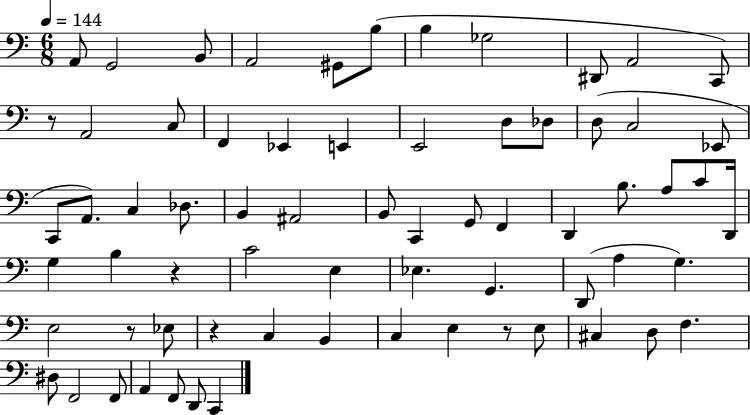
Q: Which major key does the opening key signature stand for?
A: C major